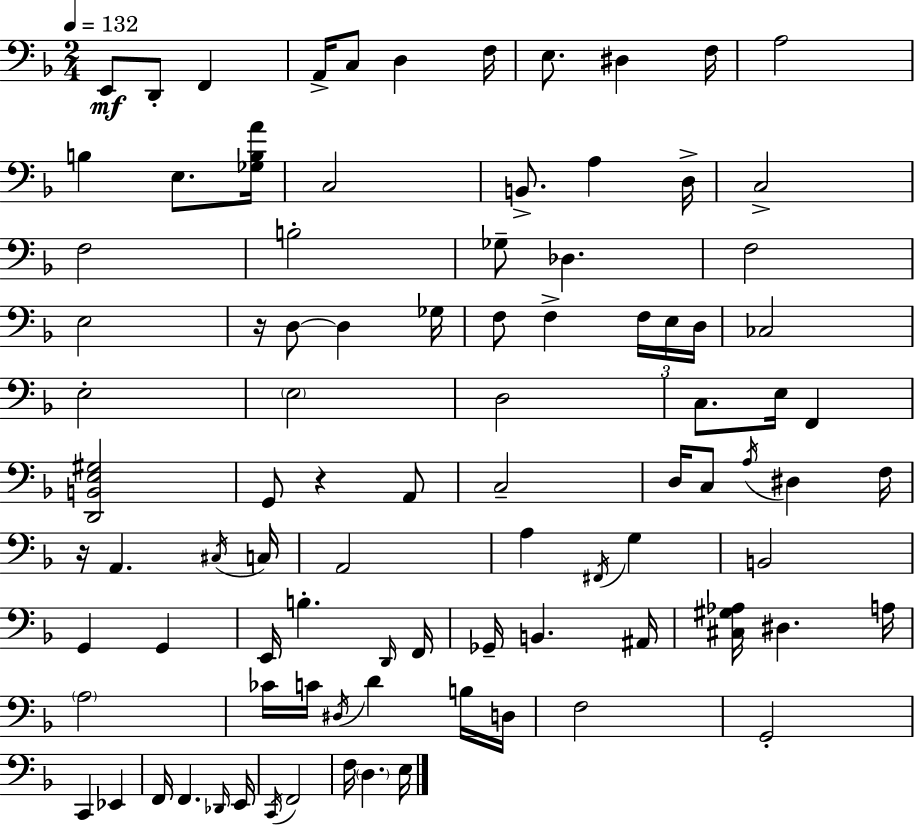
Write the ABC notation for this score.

X:1
T:
M:2/4
L:1/8
Q:1/4=132
K:F clef=bass
!mf!E,, .D,, F,,2 | !accent!A,,/2 C, D,2 F,/2 | E,3/2 ^D,2 F,/2 | A,4 |
=B,2 E,3/2 [_G,=B,A]/2 | C,4 | !accent!=B,,3/2 A,2 !accent!D,/2 | !accent!C,4 |
F,4 | .=B,4 | !tenuto!_G, _D,3 | F,4 |
E,4 | z/2 D,- D,2 _G,/2 | F, !accent!F,2 (3F,/2 E,/2 D,/2 | _C,4 |
.E,4 | E,4 | D,4 | C,3/2 E,/2 F,,2 |
[D,,=B,,E,^G,]4 | G,, z2 A,, | !tenuto!C,4 | D,/2 C, {/A,/2} ^D,2 F,/2 |
z/2 A,,3 {/^C,/2} =C,/2 | A,,4 | A,2 {/^F,,/2} G,2 | =B,,4 |
G,,2 G,,2 | E,,/2 .=B,3 {D,,/2} F,,/2 | !tenuto!_G,,/2 =B,,3 ^A,,/2 | [^C,^G,_A,]/2 ^D,3 =A,/2 |
A,4 | _C/2 =C/2 {/^D,/2} =D2 =B,/2 =D,/2 | F,4 | .G,,4 |
C,,2 _E,,2 | F,,/2 F,,3 {_D,,/2} E,,/2 | {/C,,/2} F,,4 | F,/2 D,3 E,/2 |]